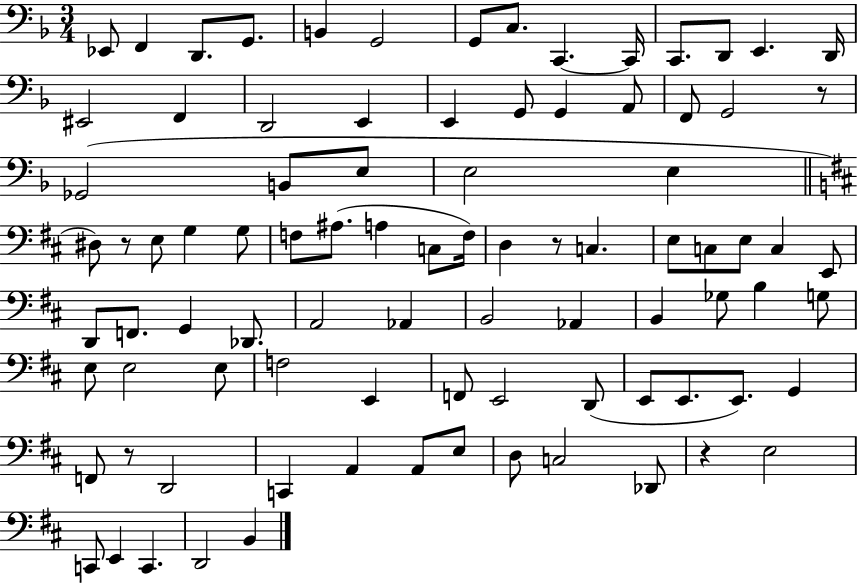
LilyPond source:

{
  \clef bass
  \numericTimeSignature
  \time 3/4
  \key f \major
  ees,8 f,4 d,8. g,8. | b,4 g,2 | g,8 c8. c,4.~ c,16 | c,8. d,8 e,4. d,16 | \break eis,2 f,4 | d,2 e,4 | e,4 g,8 g,4 a,8 | f,8 g,2 r8 | \break ges,2( b,8 e8 | e2 e4 | \bar "||" \break \key d \major dis8) r8 e8 g4 g8 | f8 ais8.( a4 c8 f16) | d4 r8 c4. | e8 c8 e8 c4 e,8 | \break d,8 f,8. g,4 des,8. | a,2 aes,4 | b,2 aes,4 | b,4 ges8 b4 g8 | \break e8 e2 e8 | f2 e,4 | f,8 e,2 d,8( | e,8 e,8. e,8.) g,4 | \break f,8 r8 d,2 | c,4 a,4 a,8 e8 | d8 c2 des,8 | r4 e2 | \break c,8 e,4 c,4. | d,2 b,4 | \bar "|."
}